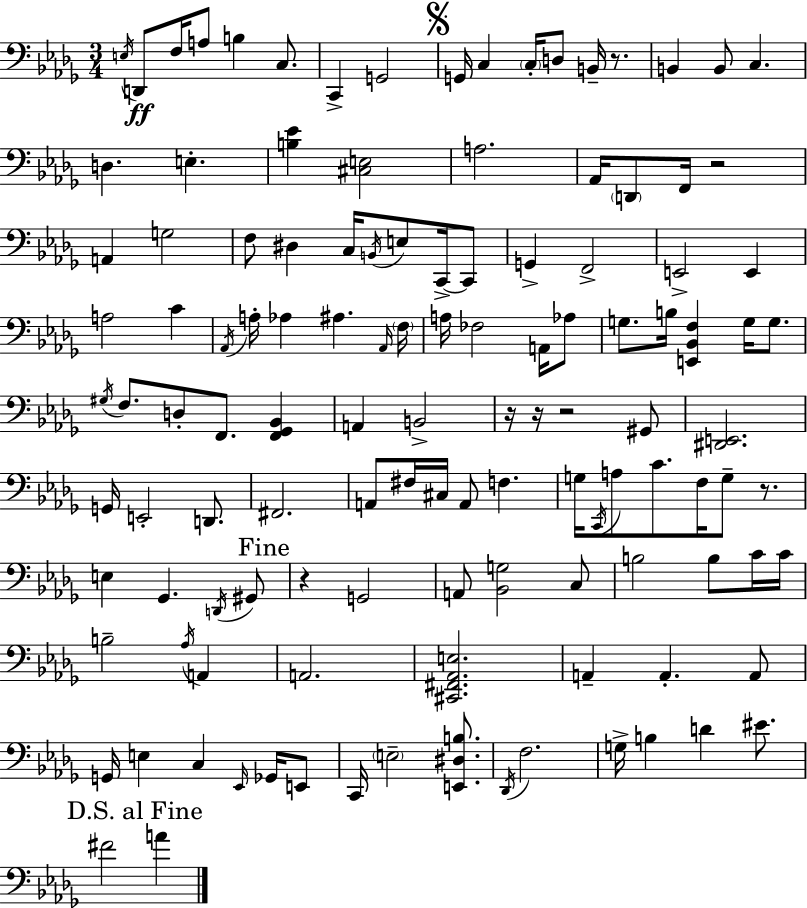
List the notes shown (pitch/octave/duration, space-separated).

{E3/s} D2/e F3/s A3/e B3/q C3/e. C2/q G2/h G2/s C3/q C3/s D3/e B2/s R/e. B2/q B2/e C3/q. D3/q. E3/q. [B3,Eb4]/q [C#3,E3]/h A3/h. Ab2/s D2/e F2/s R/h A2/q G3/h F3/e D#3/q C3/s {B2/s} E3/e C2/s C2/e G2/q F2/h E2/h E2/q A3/h C4/q {Ab2/s} A3/s Ab3/q A#3/q. {Ab2/s} F3/s A3/s Fb3/h A2/s Ab3/e G3/e. B3/s [E2,Bb2,F3]/q G3/s G3/e. {G#3/s} F3/e. D3/e F2/e. [F2,Gb2,Bb2]/q A2/q B2/h R/s R/s R/h G#2/e [D#2,E2]/h. G2/s E2/h D2/e. F#2/h. A2/e F#3/s C#3/s A2/e F3/q. G3/s {C2/s} A3/e C4/e. F3/s G3/e R/e. E3/q Gb2/q. {D2/s} G#2/e R/q G2/h A2/e [Bb2,G3]/h C3/e B3/h B3/e C4/s C4/s B3/h {Ab3/s} A2/q A2/h. [C#2,F#2,Ab2,E3]/h. A2/q A2/q. A2/e G2/s E3/q C3/q {Eb2/s} Gb2/s E2/e C2/s E3/h [E2,D#3,B3]/e. {Db2/s} F3/h. G3/s B3/q D4/q E#4/e. F#4/h A4/q